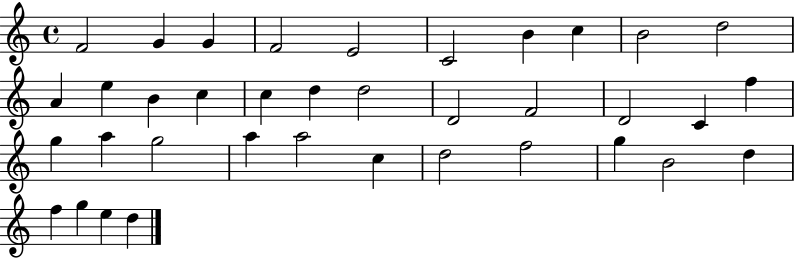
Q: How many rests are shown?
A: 0